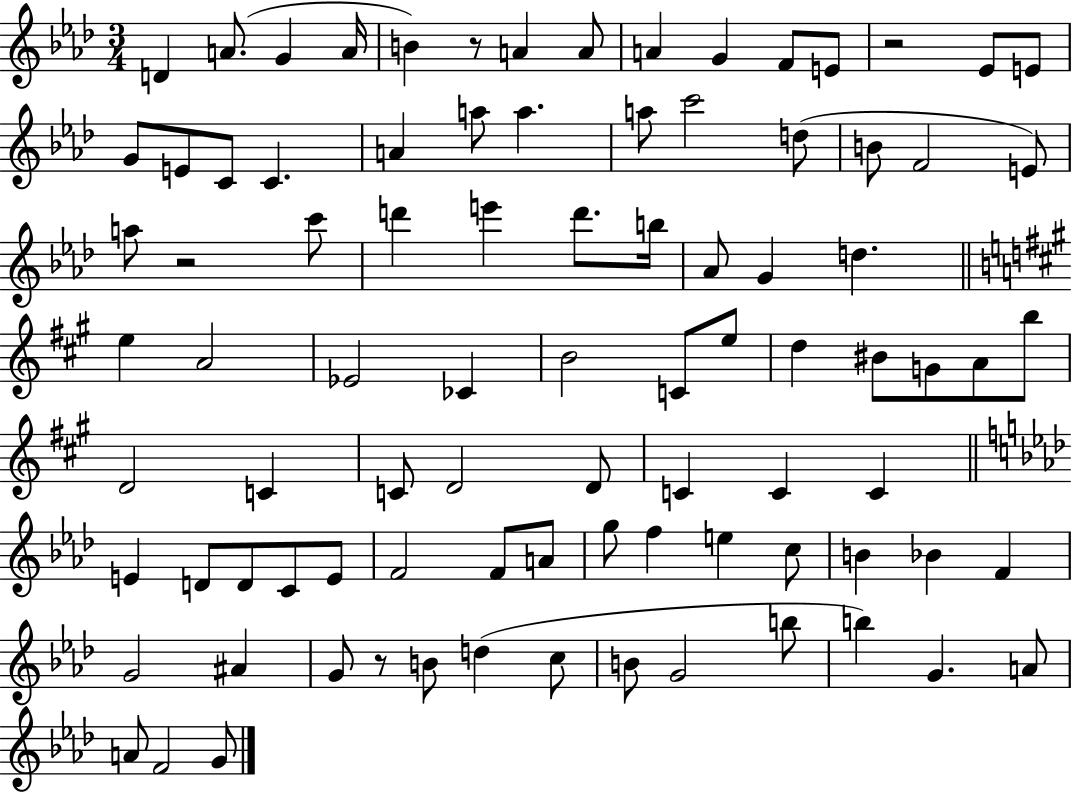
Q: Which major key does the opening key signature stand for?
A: Ab major